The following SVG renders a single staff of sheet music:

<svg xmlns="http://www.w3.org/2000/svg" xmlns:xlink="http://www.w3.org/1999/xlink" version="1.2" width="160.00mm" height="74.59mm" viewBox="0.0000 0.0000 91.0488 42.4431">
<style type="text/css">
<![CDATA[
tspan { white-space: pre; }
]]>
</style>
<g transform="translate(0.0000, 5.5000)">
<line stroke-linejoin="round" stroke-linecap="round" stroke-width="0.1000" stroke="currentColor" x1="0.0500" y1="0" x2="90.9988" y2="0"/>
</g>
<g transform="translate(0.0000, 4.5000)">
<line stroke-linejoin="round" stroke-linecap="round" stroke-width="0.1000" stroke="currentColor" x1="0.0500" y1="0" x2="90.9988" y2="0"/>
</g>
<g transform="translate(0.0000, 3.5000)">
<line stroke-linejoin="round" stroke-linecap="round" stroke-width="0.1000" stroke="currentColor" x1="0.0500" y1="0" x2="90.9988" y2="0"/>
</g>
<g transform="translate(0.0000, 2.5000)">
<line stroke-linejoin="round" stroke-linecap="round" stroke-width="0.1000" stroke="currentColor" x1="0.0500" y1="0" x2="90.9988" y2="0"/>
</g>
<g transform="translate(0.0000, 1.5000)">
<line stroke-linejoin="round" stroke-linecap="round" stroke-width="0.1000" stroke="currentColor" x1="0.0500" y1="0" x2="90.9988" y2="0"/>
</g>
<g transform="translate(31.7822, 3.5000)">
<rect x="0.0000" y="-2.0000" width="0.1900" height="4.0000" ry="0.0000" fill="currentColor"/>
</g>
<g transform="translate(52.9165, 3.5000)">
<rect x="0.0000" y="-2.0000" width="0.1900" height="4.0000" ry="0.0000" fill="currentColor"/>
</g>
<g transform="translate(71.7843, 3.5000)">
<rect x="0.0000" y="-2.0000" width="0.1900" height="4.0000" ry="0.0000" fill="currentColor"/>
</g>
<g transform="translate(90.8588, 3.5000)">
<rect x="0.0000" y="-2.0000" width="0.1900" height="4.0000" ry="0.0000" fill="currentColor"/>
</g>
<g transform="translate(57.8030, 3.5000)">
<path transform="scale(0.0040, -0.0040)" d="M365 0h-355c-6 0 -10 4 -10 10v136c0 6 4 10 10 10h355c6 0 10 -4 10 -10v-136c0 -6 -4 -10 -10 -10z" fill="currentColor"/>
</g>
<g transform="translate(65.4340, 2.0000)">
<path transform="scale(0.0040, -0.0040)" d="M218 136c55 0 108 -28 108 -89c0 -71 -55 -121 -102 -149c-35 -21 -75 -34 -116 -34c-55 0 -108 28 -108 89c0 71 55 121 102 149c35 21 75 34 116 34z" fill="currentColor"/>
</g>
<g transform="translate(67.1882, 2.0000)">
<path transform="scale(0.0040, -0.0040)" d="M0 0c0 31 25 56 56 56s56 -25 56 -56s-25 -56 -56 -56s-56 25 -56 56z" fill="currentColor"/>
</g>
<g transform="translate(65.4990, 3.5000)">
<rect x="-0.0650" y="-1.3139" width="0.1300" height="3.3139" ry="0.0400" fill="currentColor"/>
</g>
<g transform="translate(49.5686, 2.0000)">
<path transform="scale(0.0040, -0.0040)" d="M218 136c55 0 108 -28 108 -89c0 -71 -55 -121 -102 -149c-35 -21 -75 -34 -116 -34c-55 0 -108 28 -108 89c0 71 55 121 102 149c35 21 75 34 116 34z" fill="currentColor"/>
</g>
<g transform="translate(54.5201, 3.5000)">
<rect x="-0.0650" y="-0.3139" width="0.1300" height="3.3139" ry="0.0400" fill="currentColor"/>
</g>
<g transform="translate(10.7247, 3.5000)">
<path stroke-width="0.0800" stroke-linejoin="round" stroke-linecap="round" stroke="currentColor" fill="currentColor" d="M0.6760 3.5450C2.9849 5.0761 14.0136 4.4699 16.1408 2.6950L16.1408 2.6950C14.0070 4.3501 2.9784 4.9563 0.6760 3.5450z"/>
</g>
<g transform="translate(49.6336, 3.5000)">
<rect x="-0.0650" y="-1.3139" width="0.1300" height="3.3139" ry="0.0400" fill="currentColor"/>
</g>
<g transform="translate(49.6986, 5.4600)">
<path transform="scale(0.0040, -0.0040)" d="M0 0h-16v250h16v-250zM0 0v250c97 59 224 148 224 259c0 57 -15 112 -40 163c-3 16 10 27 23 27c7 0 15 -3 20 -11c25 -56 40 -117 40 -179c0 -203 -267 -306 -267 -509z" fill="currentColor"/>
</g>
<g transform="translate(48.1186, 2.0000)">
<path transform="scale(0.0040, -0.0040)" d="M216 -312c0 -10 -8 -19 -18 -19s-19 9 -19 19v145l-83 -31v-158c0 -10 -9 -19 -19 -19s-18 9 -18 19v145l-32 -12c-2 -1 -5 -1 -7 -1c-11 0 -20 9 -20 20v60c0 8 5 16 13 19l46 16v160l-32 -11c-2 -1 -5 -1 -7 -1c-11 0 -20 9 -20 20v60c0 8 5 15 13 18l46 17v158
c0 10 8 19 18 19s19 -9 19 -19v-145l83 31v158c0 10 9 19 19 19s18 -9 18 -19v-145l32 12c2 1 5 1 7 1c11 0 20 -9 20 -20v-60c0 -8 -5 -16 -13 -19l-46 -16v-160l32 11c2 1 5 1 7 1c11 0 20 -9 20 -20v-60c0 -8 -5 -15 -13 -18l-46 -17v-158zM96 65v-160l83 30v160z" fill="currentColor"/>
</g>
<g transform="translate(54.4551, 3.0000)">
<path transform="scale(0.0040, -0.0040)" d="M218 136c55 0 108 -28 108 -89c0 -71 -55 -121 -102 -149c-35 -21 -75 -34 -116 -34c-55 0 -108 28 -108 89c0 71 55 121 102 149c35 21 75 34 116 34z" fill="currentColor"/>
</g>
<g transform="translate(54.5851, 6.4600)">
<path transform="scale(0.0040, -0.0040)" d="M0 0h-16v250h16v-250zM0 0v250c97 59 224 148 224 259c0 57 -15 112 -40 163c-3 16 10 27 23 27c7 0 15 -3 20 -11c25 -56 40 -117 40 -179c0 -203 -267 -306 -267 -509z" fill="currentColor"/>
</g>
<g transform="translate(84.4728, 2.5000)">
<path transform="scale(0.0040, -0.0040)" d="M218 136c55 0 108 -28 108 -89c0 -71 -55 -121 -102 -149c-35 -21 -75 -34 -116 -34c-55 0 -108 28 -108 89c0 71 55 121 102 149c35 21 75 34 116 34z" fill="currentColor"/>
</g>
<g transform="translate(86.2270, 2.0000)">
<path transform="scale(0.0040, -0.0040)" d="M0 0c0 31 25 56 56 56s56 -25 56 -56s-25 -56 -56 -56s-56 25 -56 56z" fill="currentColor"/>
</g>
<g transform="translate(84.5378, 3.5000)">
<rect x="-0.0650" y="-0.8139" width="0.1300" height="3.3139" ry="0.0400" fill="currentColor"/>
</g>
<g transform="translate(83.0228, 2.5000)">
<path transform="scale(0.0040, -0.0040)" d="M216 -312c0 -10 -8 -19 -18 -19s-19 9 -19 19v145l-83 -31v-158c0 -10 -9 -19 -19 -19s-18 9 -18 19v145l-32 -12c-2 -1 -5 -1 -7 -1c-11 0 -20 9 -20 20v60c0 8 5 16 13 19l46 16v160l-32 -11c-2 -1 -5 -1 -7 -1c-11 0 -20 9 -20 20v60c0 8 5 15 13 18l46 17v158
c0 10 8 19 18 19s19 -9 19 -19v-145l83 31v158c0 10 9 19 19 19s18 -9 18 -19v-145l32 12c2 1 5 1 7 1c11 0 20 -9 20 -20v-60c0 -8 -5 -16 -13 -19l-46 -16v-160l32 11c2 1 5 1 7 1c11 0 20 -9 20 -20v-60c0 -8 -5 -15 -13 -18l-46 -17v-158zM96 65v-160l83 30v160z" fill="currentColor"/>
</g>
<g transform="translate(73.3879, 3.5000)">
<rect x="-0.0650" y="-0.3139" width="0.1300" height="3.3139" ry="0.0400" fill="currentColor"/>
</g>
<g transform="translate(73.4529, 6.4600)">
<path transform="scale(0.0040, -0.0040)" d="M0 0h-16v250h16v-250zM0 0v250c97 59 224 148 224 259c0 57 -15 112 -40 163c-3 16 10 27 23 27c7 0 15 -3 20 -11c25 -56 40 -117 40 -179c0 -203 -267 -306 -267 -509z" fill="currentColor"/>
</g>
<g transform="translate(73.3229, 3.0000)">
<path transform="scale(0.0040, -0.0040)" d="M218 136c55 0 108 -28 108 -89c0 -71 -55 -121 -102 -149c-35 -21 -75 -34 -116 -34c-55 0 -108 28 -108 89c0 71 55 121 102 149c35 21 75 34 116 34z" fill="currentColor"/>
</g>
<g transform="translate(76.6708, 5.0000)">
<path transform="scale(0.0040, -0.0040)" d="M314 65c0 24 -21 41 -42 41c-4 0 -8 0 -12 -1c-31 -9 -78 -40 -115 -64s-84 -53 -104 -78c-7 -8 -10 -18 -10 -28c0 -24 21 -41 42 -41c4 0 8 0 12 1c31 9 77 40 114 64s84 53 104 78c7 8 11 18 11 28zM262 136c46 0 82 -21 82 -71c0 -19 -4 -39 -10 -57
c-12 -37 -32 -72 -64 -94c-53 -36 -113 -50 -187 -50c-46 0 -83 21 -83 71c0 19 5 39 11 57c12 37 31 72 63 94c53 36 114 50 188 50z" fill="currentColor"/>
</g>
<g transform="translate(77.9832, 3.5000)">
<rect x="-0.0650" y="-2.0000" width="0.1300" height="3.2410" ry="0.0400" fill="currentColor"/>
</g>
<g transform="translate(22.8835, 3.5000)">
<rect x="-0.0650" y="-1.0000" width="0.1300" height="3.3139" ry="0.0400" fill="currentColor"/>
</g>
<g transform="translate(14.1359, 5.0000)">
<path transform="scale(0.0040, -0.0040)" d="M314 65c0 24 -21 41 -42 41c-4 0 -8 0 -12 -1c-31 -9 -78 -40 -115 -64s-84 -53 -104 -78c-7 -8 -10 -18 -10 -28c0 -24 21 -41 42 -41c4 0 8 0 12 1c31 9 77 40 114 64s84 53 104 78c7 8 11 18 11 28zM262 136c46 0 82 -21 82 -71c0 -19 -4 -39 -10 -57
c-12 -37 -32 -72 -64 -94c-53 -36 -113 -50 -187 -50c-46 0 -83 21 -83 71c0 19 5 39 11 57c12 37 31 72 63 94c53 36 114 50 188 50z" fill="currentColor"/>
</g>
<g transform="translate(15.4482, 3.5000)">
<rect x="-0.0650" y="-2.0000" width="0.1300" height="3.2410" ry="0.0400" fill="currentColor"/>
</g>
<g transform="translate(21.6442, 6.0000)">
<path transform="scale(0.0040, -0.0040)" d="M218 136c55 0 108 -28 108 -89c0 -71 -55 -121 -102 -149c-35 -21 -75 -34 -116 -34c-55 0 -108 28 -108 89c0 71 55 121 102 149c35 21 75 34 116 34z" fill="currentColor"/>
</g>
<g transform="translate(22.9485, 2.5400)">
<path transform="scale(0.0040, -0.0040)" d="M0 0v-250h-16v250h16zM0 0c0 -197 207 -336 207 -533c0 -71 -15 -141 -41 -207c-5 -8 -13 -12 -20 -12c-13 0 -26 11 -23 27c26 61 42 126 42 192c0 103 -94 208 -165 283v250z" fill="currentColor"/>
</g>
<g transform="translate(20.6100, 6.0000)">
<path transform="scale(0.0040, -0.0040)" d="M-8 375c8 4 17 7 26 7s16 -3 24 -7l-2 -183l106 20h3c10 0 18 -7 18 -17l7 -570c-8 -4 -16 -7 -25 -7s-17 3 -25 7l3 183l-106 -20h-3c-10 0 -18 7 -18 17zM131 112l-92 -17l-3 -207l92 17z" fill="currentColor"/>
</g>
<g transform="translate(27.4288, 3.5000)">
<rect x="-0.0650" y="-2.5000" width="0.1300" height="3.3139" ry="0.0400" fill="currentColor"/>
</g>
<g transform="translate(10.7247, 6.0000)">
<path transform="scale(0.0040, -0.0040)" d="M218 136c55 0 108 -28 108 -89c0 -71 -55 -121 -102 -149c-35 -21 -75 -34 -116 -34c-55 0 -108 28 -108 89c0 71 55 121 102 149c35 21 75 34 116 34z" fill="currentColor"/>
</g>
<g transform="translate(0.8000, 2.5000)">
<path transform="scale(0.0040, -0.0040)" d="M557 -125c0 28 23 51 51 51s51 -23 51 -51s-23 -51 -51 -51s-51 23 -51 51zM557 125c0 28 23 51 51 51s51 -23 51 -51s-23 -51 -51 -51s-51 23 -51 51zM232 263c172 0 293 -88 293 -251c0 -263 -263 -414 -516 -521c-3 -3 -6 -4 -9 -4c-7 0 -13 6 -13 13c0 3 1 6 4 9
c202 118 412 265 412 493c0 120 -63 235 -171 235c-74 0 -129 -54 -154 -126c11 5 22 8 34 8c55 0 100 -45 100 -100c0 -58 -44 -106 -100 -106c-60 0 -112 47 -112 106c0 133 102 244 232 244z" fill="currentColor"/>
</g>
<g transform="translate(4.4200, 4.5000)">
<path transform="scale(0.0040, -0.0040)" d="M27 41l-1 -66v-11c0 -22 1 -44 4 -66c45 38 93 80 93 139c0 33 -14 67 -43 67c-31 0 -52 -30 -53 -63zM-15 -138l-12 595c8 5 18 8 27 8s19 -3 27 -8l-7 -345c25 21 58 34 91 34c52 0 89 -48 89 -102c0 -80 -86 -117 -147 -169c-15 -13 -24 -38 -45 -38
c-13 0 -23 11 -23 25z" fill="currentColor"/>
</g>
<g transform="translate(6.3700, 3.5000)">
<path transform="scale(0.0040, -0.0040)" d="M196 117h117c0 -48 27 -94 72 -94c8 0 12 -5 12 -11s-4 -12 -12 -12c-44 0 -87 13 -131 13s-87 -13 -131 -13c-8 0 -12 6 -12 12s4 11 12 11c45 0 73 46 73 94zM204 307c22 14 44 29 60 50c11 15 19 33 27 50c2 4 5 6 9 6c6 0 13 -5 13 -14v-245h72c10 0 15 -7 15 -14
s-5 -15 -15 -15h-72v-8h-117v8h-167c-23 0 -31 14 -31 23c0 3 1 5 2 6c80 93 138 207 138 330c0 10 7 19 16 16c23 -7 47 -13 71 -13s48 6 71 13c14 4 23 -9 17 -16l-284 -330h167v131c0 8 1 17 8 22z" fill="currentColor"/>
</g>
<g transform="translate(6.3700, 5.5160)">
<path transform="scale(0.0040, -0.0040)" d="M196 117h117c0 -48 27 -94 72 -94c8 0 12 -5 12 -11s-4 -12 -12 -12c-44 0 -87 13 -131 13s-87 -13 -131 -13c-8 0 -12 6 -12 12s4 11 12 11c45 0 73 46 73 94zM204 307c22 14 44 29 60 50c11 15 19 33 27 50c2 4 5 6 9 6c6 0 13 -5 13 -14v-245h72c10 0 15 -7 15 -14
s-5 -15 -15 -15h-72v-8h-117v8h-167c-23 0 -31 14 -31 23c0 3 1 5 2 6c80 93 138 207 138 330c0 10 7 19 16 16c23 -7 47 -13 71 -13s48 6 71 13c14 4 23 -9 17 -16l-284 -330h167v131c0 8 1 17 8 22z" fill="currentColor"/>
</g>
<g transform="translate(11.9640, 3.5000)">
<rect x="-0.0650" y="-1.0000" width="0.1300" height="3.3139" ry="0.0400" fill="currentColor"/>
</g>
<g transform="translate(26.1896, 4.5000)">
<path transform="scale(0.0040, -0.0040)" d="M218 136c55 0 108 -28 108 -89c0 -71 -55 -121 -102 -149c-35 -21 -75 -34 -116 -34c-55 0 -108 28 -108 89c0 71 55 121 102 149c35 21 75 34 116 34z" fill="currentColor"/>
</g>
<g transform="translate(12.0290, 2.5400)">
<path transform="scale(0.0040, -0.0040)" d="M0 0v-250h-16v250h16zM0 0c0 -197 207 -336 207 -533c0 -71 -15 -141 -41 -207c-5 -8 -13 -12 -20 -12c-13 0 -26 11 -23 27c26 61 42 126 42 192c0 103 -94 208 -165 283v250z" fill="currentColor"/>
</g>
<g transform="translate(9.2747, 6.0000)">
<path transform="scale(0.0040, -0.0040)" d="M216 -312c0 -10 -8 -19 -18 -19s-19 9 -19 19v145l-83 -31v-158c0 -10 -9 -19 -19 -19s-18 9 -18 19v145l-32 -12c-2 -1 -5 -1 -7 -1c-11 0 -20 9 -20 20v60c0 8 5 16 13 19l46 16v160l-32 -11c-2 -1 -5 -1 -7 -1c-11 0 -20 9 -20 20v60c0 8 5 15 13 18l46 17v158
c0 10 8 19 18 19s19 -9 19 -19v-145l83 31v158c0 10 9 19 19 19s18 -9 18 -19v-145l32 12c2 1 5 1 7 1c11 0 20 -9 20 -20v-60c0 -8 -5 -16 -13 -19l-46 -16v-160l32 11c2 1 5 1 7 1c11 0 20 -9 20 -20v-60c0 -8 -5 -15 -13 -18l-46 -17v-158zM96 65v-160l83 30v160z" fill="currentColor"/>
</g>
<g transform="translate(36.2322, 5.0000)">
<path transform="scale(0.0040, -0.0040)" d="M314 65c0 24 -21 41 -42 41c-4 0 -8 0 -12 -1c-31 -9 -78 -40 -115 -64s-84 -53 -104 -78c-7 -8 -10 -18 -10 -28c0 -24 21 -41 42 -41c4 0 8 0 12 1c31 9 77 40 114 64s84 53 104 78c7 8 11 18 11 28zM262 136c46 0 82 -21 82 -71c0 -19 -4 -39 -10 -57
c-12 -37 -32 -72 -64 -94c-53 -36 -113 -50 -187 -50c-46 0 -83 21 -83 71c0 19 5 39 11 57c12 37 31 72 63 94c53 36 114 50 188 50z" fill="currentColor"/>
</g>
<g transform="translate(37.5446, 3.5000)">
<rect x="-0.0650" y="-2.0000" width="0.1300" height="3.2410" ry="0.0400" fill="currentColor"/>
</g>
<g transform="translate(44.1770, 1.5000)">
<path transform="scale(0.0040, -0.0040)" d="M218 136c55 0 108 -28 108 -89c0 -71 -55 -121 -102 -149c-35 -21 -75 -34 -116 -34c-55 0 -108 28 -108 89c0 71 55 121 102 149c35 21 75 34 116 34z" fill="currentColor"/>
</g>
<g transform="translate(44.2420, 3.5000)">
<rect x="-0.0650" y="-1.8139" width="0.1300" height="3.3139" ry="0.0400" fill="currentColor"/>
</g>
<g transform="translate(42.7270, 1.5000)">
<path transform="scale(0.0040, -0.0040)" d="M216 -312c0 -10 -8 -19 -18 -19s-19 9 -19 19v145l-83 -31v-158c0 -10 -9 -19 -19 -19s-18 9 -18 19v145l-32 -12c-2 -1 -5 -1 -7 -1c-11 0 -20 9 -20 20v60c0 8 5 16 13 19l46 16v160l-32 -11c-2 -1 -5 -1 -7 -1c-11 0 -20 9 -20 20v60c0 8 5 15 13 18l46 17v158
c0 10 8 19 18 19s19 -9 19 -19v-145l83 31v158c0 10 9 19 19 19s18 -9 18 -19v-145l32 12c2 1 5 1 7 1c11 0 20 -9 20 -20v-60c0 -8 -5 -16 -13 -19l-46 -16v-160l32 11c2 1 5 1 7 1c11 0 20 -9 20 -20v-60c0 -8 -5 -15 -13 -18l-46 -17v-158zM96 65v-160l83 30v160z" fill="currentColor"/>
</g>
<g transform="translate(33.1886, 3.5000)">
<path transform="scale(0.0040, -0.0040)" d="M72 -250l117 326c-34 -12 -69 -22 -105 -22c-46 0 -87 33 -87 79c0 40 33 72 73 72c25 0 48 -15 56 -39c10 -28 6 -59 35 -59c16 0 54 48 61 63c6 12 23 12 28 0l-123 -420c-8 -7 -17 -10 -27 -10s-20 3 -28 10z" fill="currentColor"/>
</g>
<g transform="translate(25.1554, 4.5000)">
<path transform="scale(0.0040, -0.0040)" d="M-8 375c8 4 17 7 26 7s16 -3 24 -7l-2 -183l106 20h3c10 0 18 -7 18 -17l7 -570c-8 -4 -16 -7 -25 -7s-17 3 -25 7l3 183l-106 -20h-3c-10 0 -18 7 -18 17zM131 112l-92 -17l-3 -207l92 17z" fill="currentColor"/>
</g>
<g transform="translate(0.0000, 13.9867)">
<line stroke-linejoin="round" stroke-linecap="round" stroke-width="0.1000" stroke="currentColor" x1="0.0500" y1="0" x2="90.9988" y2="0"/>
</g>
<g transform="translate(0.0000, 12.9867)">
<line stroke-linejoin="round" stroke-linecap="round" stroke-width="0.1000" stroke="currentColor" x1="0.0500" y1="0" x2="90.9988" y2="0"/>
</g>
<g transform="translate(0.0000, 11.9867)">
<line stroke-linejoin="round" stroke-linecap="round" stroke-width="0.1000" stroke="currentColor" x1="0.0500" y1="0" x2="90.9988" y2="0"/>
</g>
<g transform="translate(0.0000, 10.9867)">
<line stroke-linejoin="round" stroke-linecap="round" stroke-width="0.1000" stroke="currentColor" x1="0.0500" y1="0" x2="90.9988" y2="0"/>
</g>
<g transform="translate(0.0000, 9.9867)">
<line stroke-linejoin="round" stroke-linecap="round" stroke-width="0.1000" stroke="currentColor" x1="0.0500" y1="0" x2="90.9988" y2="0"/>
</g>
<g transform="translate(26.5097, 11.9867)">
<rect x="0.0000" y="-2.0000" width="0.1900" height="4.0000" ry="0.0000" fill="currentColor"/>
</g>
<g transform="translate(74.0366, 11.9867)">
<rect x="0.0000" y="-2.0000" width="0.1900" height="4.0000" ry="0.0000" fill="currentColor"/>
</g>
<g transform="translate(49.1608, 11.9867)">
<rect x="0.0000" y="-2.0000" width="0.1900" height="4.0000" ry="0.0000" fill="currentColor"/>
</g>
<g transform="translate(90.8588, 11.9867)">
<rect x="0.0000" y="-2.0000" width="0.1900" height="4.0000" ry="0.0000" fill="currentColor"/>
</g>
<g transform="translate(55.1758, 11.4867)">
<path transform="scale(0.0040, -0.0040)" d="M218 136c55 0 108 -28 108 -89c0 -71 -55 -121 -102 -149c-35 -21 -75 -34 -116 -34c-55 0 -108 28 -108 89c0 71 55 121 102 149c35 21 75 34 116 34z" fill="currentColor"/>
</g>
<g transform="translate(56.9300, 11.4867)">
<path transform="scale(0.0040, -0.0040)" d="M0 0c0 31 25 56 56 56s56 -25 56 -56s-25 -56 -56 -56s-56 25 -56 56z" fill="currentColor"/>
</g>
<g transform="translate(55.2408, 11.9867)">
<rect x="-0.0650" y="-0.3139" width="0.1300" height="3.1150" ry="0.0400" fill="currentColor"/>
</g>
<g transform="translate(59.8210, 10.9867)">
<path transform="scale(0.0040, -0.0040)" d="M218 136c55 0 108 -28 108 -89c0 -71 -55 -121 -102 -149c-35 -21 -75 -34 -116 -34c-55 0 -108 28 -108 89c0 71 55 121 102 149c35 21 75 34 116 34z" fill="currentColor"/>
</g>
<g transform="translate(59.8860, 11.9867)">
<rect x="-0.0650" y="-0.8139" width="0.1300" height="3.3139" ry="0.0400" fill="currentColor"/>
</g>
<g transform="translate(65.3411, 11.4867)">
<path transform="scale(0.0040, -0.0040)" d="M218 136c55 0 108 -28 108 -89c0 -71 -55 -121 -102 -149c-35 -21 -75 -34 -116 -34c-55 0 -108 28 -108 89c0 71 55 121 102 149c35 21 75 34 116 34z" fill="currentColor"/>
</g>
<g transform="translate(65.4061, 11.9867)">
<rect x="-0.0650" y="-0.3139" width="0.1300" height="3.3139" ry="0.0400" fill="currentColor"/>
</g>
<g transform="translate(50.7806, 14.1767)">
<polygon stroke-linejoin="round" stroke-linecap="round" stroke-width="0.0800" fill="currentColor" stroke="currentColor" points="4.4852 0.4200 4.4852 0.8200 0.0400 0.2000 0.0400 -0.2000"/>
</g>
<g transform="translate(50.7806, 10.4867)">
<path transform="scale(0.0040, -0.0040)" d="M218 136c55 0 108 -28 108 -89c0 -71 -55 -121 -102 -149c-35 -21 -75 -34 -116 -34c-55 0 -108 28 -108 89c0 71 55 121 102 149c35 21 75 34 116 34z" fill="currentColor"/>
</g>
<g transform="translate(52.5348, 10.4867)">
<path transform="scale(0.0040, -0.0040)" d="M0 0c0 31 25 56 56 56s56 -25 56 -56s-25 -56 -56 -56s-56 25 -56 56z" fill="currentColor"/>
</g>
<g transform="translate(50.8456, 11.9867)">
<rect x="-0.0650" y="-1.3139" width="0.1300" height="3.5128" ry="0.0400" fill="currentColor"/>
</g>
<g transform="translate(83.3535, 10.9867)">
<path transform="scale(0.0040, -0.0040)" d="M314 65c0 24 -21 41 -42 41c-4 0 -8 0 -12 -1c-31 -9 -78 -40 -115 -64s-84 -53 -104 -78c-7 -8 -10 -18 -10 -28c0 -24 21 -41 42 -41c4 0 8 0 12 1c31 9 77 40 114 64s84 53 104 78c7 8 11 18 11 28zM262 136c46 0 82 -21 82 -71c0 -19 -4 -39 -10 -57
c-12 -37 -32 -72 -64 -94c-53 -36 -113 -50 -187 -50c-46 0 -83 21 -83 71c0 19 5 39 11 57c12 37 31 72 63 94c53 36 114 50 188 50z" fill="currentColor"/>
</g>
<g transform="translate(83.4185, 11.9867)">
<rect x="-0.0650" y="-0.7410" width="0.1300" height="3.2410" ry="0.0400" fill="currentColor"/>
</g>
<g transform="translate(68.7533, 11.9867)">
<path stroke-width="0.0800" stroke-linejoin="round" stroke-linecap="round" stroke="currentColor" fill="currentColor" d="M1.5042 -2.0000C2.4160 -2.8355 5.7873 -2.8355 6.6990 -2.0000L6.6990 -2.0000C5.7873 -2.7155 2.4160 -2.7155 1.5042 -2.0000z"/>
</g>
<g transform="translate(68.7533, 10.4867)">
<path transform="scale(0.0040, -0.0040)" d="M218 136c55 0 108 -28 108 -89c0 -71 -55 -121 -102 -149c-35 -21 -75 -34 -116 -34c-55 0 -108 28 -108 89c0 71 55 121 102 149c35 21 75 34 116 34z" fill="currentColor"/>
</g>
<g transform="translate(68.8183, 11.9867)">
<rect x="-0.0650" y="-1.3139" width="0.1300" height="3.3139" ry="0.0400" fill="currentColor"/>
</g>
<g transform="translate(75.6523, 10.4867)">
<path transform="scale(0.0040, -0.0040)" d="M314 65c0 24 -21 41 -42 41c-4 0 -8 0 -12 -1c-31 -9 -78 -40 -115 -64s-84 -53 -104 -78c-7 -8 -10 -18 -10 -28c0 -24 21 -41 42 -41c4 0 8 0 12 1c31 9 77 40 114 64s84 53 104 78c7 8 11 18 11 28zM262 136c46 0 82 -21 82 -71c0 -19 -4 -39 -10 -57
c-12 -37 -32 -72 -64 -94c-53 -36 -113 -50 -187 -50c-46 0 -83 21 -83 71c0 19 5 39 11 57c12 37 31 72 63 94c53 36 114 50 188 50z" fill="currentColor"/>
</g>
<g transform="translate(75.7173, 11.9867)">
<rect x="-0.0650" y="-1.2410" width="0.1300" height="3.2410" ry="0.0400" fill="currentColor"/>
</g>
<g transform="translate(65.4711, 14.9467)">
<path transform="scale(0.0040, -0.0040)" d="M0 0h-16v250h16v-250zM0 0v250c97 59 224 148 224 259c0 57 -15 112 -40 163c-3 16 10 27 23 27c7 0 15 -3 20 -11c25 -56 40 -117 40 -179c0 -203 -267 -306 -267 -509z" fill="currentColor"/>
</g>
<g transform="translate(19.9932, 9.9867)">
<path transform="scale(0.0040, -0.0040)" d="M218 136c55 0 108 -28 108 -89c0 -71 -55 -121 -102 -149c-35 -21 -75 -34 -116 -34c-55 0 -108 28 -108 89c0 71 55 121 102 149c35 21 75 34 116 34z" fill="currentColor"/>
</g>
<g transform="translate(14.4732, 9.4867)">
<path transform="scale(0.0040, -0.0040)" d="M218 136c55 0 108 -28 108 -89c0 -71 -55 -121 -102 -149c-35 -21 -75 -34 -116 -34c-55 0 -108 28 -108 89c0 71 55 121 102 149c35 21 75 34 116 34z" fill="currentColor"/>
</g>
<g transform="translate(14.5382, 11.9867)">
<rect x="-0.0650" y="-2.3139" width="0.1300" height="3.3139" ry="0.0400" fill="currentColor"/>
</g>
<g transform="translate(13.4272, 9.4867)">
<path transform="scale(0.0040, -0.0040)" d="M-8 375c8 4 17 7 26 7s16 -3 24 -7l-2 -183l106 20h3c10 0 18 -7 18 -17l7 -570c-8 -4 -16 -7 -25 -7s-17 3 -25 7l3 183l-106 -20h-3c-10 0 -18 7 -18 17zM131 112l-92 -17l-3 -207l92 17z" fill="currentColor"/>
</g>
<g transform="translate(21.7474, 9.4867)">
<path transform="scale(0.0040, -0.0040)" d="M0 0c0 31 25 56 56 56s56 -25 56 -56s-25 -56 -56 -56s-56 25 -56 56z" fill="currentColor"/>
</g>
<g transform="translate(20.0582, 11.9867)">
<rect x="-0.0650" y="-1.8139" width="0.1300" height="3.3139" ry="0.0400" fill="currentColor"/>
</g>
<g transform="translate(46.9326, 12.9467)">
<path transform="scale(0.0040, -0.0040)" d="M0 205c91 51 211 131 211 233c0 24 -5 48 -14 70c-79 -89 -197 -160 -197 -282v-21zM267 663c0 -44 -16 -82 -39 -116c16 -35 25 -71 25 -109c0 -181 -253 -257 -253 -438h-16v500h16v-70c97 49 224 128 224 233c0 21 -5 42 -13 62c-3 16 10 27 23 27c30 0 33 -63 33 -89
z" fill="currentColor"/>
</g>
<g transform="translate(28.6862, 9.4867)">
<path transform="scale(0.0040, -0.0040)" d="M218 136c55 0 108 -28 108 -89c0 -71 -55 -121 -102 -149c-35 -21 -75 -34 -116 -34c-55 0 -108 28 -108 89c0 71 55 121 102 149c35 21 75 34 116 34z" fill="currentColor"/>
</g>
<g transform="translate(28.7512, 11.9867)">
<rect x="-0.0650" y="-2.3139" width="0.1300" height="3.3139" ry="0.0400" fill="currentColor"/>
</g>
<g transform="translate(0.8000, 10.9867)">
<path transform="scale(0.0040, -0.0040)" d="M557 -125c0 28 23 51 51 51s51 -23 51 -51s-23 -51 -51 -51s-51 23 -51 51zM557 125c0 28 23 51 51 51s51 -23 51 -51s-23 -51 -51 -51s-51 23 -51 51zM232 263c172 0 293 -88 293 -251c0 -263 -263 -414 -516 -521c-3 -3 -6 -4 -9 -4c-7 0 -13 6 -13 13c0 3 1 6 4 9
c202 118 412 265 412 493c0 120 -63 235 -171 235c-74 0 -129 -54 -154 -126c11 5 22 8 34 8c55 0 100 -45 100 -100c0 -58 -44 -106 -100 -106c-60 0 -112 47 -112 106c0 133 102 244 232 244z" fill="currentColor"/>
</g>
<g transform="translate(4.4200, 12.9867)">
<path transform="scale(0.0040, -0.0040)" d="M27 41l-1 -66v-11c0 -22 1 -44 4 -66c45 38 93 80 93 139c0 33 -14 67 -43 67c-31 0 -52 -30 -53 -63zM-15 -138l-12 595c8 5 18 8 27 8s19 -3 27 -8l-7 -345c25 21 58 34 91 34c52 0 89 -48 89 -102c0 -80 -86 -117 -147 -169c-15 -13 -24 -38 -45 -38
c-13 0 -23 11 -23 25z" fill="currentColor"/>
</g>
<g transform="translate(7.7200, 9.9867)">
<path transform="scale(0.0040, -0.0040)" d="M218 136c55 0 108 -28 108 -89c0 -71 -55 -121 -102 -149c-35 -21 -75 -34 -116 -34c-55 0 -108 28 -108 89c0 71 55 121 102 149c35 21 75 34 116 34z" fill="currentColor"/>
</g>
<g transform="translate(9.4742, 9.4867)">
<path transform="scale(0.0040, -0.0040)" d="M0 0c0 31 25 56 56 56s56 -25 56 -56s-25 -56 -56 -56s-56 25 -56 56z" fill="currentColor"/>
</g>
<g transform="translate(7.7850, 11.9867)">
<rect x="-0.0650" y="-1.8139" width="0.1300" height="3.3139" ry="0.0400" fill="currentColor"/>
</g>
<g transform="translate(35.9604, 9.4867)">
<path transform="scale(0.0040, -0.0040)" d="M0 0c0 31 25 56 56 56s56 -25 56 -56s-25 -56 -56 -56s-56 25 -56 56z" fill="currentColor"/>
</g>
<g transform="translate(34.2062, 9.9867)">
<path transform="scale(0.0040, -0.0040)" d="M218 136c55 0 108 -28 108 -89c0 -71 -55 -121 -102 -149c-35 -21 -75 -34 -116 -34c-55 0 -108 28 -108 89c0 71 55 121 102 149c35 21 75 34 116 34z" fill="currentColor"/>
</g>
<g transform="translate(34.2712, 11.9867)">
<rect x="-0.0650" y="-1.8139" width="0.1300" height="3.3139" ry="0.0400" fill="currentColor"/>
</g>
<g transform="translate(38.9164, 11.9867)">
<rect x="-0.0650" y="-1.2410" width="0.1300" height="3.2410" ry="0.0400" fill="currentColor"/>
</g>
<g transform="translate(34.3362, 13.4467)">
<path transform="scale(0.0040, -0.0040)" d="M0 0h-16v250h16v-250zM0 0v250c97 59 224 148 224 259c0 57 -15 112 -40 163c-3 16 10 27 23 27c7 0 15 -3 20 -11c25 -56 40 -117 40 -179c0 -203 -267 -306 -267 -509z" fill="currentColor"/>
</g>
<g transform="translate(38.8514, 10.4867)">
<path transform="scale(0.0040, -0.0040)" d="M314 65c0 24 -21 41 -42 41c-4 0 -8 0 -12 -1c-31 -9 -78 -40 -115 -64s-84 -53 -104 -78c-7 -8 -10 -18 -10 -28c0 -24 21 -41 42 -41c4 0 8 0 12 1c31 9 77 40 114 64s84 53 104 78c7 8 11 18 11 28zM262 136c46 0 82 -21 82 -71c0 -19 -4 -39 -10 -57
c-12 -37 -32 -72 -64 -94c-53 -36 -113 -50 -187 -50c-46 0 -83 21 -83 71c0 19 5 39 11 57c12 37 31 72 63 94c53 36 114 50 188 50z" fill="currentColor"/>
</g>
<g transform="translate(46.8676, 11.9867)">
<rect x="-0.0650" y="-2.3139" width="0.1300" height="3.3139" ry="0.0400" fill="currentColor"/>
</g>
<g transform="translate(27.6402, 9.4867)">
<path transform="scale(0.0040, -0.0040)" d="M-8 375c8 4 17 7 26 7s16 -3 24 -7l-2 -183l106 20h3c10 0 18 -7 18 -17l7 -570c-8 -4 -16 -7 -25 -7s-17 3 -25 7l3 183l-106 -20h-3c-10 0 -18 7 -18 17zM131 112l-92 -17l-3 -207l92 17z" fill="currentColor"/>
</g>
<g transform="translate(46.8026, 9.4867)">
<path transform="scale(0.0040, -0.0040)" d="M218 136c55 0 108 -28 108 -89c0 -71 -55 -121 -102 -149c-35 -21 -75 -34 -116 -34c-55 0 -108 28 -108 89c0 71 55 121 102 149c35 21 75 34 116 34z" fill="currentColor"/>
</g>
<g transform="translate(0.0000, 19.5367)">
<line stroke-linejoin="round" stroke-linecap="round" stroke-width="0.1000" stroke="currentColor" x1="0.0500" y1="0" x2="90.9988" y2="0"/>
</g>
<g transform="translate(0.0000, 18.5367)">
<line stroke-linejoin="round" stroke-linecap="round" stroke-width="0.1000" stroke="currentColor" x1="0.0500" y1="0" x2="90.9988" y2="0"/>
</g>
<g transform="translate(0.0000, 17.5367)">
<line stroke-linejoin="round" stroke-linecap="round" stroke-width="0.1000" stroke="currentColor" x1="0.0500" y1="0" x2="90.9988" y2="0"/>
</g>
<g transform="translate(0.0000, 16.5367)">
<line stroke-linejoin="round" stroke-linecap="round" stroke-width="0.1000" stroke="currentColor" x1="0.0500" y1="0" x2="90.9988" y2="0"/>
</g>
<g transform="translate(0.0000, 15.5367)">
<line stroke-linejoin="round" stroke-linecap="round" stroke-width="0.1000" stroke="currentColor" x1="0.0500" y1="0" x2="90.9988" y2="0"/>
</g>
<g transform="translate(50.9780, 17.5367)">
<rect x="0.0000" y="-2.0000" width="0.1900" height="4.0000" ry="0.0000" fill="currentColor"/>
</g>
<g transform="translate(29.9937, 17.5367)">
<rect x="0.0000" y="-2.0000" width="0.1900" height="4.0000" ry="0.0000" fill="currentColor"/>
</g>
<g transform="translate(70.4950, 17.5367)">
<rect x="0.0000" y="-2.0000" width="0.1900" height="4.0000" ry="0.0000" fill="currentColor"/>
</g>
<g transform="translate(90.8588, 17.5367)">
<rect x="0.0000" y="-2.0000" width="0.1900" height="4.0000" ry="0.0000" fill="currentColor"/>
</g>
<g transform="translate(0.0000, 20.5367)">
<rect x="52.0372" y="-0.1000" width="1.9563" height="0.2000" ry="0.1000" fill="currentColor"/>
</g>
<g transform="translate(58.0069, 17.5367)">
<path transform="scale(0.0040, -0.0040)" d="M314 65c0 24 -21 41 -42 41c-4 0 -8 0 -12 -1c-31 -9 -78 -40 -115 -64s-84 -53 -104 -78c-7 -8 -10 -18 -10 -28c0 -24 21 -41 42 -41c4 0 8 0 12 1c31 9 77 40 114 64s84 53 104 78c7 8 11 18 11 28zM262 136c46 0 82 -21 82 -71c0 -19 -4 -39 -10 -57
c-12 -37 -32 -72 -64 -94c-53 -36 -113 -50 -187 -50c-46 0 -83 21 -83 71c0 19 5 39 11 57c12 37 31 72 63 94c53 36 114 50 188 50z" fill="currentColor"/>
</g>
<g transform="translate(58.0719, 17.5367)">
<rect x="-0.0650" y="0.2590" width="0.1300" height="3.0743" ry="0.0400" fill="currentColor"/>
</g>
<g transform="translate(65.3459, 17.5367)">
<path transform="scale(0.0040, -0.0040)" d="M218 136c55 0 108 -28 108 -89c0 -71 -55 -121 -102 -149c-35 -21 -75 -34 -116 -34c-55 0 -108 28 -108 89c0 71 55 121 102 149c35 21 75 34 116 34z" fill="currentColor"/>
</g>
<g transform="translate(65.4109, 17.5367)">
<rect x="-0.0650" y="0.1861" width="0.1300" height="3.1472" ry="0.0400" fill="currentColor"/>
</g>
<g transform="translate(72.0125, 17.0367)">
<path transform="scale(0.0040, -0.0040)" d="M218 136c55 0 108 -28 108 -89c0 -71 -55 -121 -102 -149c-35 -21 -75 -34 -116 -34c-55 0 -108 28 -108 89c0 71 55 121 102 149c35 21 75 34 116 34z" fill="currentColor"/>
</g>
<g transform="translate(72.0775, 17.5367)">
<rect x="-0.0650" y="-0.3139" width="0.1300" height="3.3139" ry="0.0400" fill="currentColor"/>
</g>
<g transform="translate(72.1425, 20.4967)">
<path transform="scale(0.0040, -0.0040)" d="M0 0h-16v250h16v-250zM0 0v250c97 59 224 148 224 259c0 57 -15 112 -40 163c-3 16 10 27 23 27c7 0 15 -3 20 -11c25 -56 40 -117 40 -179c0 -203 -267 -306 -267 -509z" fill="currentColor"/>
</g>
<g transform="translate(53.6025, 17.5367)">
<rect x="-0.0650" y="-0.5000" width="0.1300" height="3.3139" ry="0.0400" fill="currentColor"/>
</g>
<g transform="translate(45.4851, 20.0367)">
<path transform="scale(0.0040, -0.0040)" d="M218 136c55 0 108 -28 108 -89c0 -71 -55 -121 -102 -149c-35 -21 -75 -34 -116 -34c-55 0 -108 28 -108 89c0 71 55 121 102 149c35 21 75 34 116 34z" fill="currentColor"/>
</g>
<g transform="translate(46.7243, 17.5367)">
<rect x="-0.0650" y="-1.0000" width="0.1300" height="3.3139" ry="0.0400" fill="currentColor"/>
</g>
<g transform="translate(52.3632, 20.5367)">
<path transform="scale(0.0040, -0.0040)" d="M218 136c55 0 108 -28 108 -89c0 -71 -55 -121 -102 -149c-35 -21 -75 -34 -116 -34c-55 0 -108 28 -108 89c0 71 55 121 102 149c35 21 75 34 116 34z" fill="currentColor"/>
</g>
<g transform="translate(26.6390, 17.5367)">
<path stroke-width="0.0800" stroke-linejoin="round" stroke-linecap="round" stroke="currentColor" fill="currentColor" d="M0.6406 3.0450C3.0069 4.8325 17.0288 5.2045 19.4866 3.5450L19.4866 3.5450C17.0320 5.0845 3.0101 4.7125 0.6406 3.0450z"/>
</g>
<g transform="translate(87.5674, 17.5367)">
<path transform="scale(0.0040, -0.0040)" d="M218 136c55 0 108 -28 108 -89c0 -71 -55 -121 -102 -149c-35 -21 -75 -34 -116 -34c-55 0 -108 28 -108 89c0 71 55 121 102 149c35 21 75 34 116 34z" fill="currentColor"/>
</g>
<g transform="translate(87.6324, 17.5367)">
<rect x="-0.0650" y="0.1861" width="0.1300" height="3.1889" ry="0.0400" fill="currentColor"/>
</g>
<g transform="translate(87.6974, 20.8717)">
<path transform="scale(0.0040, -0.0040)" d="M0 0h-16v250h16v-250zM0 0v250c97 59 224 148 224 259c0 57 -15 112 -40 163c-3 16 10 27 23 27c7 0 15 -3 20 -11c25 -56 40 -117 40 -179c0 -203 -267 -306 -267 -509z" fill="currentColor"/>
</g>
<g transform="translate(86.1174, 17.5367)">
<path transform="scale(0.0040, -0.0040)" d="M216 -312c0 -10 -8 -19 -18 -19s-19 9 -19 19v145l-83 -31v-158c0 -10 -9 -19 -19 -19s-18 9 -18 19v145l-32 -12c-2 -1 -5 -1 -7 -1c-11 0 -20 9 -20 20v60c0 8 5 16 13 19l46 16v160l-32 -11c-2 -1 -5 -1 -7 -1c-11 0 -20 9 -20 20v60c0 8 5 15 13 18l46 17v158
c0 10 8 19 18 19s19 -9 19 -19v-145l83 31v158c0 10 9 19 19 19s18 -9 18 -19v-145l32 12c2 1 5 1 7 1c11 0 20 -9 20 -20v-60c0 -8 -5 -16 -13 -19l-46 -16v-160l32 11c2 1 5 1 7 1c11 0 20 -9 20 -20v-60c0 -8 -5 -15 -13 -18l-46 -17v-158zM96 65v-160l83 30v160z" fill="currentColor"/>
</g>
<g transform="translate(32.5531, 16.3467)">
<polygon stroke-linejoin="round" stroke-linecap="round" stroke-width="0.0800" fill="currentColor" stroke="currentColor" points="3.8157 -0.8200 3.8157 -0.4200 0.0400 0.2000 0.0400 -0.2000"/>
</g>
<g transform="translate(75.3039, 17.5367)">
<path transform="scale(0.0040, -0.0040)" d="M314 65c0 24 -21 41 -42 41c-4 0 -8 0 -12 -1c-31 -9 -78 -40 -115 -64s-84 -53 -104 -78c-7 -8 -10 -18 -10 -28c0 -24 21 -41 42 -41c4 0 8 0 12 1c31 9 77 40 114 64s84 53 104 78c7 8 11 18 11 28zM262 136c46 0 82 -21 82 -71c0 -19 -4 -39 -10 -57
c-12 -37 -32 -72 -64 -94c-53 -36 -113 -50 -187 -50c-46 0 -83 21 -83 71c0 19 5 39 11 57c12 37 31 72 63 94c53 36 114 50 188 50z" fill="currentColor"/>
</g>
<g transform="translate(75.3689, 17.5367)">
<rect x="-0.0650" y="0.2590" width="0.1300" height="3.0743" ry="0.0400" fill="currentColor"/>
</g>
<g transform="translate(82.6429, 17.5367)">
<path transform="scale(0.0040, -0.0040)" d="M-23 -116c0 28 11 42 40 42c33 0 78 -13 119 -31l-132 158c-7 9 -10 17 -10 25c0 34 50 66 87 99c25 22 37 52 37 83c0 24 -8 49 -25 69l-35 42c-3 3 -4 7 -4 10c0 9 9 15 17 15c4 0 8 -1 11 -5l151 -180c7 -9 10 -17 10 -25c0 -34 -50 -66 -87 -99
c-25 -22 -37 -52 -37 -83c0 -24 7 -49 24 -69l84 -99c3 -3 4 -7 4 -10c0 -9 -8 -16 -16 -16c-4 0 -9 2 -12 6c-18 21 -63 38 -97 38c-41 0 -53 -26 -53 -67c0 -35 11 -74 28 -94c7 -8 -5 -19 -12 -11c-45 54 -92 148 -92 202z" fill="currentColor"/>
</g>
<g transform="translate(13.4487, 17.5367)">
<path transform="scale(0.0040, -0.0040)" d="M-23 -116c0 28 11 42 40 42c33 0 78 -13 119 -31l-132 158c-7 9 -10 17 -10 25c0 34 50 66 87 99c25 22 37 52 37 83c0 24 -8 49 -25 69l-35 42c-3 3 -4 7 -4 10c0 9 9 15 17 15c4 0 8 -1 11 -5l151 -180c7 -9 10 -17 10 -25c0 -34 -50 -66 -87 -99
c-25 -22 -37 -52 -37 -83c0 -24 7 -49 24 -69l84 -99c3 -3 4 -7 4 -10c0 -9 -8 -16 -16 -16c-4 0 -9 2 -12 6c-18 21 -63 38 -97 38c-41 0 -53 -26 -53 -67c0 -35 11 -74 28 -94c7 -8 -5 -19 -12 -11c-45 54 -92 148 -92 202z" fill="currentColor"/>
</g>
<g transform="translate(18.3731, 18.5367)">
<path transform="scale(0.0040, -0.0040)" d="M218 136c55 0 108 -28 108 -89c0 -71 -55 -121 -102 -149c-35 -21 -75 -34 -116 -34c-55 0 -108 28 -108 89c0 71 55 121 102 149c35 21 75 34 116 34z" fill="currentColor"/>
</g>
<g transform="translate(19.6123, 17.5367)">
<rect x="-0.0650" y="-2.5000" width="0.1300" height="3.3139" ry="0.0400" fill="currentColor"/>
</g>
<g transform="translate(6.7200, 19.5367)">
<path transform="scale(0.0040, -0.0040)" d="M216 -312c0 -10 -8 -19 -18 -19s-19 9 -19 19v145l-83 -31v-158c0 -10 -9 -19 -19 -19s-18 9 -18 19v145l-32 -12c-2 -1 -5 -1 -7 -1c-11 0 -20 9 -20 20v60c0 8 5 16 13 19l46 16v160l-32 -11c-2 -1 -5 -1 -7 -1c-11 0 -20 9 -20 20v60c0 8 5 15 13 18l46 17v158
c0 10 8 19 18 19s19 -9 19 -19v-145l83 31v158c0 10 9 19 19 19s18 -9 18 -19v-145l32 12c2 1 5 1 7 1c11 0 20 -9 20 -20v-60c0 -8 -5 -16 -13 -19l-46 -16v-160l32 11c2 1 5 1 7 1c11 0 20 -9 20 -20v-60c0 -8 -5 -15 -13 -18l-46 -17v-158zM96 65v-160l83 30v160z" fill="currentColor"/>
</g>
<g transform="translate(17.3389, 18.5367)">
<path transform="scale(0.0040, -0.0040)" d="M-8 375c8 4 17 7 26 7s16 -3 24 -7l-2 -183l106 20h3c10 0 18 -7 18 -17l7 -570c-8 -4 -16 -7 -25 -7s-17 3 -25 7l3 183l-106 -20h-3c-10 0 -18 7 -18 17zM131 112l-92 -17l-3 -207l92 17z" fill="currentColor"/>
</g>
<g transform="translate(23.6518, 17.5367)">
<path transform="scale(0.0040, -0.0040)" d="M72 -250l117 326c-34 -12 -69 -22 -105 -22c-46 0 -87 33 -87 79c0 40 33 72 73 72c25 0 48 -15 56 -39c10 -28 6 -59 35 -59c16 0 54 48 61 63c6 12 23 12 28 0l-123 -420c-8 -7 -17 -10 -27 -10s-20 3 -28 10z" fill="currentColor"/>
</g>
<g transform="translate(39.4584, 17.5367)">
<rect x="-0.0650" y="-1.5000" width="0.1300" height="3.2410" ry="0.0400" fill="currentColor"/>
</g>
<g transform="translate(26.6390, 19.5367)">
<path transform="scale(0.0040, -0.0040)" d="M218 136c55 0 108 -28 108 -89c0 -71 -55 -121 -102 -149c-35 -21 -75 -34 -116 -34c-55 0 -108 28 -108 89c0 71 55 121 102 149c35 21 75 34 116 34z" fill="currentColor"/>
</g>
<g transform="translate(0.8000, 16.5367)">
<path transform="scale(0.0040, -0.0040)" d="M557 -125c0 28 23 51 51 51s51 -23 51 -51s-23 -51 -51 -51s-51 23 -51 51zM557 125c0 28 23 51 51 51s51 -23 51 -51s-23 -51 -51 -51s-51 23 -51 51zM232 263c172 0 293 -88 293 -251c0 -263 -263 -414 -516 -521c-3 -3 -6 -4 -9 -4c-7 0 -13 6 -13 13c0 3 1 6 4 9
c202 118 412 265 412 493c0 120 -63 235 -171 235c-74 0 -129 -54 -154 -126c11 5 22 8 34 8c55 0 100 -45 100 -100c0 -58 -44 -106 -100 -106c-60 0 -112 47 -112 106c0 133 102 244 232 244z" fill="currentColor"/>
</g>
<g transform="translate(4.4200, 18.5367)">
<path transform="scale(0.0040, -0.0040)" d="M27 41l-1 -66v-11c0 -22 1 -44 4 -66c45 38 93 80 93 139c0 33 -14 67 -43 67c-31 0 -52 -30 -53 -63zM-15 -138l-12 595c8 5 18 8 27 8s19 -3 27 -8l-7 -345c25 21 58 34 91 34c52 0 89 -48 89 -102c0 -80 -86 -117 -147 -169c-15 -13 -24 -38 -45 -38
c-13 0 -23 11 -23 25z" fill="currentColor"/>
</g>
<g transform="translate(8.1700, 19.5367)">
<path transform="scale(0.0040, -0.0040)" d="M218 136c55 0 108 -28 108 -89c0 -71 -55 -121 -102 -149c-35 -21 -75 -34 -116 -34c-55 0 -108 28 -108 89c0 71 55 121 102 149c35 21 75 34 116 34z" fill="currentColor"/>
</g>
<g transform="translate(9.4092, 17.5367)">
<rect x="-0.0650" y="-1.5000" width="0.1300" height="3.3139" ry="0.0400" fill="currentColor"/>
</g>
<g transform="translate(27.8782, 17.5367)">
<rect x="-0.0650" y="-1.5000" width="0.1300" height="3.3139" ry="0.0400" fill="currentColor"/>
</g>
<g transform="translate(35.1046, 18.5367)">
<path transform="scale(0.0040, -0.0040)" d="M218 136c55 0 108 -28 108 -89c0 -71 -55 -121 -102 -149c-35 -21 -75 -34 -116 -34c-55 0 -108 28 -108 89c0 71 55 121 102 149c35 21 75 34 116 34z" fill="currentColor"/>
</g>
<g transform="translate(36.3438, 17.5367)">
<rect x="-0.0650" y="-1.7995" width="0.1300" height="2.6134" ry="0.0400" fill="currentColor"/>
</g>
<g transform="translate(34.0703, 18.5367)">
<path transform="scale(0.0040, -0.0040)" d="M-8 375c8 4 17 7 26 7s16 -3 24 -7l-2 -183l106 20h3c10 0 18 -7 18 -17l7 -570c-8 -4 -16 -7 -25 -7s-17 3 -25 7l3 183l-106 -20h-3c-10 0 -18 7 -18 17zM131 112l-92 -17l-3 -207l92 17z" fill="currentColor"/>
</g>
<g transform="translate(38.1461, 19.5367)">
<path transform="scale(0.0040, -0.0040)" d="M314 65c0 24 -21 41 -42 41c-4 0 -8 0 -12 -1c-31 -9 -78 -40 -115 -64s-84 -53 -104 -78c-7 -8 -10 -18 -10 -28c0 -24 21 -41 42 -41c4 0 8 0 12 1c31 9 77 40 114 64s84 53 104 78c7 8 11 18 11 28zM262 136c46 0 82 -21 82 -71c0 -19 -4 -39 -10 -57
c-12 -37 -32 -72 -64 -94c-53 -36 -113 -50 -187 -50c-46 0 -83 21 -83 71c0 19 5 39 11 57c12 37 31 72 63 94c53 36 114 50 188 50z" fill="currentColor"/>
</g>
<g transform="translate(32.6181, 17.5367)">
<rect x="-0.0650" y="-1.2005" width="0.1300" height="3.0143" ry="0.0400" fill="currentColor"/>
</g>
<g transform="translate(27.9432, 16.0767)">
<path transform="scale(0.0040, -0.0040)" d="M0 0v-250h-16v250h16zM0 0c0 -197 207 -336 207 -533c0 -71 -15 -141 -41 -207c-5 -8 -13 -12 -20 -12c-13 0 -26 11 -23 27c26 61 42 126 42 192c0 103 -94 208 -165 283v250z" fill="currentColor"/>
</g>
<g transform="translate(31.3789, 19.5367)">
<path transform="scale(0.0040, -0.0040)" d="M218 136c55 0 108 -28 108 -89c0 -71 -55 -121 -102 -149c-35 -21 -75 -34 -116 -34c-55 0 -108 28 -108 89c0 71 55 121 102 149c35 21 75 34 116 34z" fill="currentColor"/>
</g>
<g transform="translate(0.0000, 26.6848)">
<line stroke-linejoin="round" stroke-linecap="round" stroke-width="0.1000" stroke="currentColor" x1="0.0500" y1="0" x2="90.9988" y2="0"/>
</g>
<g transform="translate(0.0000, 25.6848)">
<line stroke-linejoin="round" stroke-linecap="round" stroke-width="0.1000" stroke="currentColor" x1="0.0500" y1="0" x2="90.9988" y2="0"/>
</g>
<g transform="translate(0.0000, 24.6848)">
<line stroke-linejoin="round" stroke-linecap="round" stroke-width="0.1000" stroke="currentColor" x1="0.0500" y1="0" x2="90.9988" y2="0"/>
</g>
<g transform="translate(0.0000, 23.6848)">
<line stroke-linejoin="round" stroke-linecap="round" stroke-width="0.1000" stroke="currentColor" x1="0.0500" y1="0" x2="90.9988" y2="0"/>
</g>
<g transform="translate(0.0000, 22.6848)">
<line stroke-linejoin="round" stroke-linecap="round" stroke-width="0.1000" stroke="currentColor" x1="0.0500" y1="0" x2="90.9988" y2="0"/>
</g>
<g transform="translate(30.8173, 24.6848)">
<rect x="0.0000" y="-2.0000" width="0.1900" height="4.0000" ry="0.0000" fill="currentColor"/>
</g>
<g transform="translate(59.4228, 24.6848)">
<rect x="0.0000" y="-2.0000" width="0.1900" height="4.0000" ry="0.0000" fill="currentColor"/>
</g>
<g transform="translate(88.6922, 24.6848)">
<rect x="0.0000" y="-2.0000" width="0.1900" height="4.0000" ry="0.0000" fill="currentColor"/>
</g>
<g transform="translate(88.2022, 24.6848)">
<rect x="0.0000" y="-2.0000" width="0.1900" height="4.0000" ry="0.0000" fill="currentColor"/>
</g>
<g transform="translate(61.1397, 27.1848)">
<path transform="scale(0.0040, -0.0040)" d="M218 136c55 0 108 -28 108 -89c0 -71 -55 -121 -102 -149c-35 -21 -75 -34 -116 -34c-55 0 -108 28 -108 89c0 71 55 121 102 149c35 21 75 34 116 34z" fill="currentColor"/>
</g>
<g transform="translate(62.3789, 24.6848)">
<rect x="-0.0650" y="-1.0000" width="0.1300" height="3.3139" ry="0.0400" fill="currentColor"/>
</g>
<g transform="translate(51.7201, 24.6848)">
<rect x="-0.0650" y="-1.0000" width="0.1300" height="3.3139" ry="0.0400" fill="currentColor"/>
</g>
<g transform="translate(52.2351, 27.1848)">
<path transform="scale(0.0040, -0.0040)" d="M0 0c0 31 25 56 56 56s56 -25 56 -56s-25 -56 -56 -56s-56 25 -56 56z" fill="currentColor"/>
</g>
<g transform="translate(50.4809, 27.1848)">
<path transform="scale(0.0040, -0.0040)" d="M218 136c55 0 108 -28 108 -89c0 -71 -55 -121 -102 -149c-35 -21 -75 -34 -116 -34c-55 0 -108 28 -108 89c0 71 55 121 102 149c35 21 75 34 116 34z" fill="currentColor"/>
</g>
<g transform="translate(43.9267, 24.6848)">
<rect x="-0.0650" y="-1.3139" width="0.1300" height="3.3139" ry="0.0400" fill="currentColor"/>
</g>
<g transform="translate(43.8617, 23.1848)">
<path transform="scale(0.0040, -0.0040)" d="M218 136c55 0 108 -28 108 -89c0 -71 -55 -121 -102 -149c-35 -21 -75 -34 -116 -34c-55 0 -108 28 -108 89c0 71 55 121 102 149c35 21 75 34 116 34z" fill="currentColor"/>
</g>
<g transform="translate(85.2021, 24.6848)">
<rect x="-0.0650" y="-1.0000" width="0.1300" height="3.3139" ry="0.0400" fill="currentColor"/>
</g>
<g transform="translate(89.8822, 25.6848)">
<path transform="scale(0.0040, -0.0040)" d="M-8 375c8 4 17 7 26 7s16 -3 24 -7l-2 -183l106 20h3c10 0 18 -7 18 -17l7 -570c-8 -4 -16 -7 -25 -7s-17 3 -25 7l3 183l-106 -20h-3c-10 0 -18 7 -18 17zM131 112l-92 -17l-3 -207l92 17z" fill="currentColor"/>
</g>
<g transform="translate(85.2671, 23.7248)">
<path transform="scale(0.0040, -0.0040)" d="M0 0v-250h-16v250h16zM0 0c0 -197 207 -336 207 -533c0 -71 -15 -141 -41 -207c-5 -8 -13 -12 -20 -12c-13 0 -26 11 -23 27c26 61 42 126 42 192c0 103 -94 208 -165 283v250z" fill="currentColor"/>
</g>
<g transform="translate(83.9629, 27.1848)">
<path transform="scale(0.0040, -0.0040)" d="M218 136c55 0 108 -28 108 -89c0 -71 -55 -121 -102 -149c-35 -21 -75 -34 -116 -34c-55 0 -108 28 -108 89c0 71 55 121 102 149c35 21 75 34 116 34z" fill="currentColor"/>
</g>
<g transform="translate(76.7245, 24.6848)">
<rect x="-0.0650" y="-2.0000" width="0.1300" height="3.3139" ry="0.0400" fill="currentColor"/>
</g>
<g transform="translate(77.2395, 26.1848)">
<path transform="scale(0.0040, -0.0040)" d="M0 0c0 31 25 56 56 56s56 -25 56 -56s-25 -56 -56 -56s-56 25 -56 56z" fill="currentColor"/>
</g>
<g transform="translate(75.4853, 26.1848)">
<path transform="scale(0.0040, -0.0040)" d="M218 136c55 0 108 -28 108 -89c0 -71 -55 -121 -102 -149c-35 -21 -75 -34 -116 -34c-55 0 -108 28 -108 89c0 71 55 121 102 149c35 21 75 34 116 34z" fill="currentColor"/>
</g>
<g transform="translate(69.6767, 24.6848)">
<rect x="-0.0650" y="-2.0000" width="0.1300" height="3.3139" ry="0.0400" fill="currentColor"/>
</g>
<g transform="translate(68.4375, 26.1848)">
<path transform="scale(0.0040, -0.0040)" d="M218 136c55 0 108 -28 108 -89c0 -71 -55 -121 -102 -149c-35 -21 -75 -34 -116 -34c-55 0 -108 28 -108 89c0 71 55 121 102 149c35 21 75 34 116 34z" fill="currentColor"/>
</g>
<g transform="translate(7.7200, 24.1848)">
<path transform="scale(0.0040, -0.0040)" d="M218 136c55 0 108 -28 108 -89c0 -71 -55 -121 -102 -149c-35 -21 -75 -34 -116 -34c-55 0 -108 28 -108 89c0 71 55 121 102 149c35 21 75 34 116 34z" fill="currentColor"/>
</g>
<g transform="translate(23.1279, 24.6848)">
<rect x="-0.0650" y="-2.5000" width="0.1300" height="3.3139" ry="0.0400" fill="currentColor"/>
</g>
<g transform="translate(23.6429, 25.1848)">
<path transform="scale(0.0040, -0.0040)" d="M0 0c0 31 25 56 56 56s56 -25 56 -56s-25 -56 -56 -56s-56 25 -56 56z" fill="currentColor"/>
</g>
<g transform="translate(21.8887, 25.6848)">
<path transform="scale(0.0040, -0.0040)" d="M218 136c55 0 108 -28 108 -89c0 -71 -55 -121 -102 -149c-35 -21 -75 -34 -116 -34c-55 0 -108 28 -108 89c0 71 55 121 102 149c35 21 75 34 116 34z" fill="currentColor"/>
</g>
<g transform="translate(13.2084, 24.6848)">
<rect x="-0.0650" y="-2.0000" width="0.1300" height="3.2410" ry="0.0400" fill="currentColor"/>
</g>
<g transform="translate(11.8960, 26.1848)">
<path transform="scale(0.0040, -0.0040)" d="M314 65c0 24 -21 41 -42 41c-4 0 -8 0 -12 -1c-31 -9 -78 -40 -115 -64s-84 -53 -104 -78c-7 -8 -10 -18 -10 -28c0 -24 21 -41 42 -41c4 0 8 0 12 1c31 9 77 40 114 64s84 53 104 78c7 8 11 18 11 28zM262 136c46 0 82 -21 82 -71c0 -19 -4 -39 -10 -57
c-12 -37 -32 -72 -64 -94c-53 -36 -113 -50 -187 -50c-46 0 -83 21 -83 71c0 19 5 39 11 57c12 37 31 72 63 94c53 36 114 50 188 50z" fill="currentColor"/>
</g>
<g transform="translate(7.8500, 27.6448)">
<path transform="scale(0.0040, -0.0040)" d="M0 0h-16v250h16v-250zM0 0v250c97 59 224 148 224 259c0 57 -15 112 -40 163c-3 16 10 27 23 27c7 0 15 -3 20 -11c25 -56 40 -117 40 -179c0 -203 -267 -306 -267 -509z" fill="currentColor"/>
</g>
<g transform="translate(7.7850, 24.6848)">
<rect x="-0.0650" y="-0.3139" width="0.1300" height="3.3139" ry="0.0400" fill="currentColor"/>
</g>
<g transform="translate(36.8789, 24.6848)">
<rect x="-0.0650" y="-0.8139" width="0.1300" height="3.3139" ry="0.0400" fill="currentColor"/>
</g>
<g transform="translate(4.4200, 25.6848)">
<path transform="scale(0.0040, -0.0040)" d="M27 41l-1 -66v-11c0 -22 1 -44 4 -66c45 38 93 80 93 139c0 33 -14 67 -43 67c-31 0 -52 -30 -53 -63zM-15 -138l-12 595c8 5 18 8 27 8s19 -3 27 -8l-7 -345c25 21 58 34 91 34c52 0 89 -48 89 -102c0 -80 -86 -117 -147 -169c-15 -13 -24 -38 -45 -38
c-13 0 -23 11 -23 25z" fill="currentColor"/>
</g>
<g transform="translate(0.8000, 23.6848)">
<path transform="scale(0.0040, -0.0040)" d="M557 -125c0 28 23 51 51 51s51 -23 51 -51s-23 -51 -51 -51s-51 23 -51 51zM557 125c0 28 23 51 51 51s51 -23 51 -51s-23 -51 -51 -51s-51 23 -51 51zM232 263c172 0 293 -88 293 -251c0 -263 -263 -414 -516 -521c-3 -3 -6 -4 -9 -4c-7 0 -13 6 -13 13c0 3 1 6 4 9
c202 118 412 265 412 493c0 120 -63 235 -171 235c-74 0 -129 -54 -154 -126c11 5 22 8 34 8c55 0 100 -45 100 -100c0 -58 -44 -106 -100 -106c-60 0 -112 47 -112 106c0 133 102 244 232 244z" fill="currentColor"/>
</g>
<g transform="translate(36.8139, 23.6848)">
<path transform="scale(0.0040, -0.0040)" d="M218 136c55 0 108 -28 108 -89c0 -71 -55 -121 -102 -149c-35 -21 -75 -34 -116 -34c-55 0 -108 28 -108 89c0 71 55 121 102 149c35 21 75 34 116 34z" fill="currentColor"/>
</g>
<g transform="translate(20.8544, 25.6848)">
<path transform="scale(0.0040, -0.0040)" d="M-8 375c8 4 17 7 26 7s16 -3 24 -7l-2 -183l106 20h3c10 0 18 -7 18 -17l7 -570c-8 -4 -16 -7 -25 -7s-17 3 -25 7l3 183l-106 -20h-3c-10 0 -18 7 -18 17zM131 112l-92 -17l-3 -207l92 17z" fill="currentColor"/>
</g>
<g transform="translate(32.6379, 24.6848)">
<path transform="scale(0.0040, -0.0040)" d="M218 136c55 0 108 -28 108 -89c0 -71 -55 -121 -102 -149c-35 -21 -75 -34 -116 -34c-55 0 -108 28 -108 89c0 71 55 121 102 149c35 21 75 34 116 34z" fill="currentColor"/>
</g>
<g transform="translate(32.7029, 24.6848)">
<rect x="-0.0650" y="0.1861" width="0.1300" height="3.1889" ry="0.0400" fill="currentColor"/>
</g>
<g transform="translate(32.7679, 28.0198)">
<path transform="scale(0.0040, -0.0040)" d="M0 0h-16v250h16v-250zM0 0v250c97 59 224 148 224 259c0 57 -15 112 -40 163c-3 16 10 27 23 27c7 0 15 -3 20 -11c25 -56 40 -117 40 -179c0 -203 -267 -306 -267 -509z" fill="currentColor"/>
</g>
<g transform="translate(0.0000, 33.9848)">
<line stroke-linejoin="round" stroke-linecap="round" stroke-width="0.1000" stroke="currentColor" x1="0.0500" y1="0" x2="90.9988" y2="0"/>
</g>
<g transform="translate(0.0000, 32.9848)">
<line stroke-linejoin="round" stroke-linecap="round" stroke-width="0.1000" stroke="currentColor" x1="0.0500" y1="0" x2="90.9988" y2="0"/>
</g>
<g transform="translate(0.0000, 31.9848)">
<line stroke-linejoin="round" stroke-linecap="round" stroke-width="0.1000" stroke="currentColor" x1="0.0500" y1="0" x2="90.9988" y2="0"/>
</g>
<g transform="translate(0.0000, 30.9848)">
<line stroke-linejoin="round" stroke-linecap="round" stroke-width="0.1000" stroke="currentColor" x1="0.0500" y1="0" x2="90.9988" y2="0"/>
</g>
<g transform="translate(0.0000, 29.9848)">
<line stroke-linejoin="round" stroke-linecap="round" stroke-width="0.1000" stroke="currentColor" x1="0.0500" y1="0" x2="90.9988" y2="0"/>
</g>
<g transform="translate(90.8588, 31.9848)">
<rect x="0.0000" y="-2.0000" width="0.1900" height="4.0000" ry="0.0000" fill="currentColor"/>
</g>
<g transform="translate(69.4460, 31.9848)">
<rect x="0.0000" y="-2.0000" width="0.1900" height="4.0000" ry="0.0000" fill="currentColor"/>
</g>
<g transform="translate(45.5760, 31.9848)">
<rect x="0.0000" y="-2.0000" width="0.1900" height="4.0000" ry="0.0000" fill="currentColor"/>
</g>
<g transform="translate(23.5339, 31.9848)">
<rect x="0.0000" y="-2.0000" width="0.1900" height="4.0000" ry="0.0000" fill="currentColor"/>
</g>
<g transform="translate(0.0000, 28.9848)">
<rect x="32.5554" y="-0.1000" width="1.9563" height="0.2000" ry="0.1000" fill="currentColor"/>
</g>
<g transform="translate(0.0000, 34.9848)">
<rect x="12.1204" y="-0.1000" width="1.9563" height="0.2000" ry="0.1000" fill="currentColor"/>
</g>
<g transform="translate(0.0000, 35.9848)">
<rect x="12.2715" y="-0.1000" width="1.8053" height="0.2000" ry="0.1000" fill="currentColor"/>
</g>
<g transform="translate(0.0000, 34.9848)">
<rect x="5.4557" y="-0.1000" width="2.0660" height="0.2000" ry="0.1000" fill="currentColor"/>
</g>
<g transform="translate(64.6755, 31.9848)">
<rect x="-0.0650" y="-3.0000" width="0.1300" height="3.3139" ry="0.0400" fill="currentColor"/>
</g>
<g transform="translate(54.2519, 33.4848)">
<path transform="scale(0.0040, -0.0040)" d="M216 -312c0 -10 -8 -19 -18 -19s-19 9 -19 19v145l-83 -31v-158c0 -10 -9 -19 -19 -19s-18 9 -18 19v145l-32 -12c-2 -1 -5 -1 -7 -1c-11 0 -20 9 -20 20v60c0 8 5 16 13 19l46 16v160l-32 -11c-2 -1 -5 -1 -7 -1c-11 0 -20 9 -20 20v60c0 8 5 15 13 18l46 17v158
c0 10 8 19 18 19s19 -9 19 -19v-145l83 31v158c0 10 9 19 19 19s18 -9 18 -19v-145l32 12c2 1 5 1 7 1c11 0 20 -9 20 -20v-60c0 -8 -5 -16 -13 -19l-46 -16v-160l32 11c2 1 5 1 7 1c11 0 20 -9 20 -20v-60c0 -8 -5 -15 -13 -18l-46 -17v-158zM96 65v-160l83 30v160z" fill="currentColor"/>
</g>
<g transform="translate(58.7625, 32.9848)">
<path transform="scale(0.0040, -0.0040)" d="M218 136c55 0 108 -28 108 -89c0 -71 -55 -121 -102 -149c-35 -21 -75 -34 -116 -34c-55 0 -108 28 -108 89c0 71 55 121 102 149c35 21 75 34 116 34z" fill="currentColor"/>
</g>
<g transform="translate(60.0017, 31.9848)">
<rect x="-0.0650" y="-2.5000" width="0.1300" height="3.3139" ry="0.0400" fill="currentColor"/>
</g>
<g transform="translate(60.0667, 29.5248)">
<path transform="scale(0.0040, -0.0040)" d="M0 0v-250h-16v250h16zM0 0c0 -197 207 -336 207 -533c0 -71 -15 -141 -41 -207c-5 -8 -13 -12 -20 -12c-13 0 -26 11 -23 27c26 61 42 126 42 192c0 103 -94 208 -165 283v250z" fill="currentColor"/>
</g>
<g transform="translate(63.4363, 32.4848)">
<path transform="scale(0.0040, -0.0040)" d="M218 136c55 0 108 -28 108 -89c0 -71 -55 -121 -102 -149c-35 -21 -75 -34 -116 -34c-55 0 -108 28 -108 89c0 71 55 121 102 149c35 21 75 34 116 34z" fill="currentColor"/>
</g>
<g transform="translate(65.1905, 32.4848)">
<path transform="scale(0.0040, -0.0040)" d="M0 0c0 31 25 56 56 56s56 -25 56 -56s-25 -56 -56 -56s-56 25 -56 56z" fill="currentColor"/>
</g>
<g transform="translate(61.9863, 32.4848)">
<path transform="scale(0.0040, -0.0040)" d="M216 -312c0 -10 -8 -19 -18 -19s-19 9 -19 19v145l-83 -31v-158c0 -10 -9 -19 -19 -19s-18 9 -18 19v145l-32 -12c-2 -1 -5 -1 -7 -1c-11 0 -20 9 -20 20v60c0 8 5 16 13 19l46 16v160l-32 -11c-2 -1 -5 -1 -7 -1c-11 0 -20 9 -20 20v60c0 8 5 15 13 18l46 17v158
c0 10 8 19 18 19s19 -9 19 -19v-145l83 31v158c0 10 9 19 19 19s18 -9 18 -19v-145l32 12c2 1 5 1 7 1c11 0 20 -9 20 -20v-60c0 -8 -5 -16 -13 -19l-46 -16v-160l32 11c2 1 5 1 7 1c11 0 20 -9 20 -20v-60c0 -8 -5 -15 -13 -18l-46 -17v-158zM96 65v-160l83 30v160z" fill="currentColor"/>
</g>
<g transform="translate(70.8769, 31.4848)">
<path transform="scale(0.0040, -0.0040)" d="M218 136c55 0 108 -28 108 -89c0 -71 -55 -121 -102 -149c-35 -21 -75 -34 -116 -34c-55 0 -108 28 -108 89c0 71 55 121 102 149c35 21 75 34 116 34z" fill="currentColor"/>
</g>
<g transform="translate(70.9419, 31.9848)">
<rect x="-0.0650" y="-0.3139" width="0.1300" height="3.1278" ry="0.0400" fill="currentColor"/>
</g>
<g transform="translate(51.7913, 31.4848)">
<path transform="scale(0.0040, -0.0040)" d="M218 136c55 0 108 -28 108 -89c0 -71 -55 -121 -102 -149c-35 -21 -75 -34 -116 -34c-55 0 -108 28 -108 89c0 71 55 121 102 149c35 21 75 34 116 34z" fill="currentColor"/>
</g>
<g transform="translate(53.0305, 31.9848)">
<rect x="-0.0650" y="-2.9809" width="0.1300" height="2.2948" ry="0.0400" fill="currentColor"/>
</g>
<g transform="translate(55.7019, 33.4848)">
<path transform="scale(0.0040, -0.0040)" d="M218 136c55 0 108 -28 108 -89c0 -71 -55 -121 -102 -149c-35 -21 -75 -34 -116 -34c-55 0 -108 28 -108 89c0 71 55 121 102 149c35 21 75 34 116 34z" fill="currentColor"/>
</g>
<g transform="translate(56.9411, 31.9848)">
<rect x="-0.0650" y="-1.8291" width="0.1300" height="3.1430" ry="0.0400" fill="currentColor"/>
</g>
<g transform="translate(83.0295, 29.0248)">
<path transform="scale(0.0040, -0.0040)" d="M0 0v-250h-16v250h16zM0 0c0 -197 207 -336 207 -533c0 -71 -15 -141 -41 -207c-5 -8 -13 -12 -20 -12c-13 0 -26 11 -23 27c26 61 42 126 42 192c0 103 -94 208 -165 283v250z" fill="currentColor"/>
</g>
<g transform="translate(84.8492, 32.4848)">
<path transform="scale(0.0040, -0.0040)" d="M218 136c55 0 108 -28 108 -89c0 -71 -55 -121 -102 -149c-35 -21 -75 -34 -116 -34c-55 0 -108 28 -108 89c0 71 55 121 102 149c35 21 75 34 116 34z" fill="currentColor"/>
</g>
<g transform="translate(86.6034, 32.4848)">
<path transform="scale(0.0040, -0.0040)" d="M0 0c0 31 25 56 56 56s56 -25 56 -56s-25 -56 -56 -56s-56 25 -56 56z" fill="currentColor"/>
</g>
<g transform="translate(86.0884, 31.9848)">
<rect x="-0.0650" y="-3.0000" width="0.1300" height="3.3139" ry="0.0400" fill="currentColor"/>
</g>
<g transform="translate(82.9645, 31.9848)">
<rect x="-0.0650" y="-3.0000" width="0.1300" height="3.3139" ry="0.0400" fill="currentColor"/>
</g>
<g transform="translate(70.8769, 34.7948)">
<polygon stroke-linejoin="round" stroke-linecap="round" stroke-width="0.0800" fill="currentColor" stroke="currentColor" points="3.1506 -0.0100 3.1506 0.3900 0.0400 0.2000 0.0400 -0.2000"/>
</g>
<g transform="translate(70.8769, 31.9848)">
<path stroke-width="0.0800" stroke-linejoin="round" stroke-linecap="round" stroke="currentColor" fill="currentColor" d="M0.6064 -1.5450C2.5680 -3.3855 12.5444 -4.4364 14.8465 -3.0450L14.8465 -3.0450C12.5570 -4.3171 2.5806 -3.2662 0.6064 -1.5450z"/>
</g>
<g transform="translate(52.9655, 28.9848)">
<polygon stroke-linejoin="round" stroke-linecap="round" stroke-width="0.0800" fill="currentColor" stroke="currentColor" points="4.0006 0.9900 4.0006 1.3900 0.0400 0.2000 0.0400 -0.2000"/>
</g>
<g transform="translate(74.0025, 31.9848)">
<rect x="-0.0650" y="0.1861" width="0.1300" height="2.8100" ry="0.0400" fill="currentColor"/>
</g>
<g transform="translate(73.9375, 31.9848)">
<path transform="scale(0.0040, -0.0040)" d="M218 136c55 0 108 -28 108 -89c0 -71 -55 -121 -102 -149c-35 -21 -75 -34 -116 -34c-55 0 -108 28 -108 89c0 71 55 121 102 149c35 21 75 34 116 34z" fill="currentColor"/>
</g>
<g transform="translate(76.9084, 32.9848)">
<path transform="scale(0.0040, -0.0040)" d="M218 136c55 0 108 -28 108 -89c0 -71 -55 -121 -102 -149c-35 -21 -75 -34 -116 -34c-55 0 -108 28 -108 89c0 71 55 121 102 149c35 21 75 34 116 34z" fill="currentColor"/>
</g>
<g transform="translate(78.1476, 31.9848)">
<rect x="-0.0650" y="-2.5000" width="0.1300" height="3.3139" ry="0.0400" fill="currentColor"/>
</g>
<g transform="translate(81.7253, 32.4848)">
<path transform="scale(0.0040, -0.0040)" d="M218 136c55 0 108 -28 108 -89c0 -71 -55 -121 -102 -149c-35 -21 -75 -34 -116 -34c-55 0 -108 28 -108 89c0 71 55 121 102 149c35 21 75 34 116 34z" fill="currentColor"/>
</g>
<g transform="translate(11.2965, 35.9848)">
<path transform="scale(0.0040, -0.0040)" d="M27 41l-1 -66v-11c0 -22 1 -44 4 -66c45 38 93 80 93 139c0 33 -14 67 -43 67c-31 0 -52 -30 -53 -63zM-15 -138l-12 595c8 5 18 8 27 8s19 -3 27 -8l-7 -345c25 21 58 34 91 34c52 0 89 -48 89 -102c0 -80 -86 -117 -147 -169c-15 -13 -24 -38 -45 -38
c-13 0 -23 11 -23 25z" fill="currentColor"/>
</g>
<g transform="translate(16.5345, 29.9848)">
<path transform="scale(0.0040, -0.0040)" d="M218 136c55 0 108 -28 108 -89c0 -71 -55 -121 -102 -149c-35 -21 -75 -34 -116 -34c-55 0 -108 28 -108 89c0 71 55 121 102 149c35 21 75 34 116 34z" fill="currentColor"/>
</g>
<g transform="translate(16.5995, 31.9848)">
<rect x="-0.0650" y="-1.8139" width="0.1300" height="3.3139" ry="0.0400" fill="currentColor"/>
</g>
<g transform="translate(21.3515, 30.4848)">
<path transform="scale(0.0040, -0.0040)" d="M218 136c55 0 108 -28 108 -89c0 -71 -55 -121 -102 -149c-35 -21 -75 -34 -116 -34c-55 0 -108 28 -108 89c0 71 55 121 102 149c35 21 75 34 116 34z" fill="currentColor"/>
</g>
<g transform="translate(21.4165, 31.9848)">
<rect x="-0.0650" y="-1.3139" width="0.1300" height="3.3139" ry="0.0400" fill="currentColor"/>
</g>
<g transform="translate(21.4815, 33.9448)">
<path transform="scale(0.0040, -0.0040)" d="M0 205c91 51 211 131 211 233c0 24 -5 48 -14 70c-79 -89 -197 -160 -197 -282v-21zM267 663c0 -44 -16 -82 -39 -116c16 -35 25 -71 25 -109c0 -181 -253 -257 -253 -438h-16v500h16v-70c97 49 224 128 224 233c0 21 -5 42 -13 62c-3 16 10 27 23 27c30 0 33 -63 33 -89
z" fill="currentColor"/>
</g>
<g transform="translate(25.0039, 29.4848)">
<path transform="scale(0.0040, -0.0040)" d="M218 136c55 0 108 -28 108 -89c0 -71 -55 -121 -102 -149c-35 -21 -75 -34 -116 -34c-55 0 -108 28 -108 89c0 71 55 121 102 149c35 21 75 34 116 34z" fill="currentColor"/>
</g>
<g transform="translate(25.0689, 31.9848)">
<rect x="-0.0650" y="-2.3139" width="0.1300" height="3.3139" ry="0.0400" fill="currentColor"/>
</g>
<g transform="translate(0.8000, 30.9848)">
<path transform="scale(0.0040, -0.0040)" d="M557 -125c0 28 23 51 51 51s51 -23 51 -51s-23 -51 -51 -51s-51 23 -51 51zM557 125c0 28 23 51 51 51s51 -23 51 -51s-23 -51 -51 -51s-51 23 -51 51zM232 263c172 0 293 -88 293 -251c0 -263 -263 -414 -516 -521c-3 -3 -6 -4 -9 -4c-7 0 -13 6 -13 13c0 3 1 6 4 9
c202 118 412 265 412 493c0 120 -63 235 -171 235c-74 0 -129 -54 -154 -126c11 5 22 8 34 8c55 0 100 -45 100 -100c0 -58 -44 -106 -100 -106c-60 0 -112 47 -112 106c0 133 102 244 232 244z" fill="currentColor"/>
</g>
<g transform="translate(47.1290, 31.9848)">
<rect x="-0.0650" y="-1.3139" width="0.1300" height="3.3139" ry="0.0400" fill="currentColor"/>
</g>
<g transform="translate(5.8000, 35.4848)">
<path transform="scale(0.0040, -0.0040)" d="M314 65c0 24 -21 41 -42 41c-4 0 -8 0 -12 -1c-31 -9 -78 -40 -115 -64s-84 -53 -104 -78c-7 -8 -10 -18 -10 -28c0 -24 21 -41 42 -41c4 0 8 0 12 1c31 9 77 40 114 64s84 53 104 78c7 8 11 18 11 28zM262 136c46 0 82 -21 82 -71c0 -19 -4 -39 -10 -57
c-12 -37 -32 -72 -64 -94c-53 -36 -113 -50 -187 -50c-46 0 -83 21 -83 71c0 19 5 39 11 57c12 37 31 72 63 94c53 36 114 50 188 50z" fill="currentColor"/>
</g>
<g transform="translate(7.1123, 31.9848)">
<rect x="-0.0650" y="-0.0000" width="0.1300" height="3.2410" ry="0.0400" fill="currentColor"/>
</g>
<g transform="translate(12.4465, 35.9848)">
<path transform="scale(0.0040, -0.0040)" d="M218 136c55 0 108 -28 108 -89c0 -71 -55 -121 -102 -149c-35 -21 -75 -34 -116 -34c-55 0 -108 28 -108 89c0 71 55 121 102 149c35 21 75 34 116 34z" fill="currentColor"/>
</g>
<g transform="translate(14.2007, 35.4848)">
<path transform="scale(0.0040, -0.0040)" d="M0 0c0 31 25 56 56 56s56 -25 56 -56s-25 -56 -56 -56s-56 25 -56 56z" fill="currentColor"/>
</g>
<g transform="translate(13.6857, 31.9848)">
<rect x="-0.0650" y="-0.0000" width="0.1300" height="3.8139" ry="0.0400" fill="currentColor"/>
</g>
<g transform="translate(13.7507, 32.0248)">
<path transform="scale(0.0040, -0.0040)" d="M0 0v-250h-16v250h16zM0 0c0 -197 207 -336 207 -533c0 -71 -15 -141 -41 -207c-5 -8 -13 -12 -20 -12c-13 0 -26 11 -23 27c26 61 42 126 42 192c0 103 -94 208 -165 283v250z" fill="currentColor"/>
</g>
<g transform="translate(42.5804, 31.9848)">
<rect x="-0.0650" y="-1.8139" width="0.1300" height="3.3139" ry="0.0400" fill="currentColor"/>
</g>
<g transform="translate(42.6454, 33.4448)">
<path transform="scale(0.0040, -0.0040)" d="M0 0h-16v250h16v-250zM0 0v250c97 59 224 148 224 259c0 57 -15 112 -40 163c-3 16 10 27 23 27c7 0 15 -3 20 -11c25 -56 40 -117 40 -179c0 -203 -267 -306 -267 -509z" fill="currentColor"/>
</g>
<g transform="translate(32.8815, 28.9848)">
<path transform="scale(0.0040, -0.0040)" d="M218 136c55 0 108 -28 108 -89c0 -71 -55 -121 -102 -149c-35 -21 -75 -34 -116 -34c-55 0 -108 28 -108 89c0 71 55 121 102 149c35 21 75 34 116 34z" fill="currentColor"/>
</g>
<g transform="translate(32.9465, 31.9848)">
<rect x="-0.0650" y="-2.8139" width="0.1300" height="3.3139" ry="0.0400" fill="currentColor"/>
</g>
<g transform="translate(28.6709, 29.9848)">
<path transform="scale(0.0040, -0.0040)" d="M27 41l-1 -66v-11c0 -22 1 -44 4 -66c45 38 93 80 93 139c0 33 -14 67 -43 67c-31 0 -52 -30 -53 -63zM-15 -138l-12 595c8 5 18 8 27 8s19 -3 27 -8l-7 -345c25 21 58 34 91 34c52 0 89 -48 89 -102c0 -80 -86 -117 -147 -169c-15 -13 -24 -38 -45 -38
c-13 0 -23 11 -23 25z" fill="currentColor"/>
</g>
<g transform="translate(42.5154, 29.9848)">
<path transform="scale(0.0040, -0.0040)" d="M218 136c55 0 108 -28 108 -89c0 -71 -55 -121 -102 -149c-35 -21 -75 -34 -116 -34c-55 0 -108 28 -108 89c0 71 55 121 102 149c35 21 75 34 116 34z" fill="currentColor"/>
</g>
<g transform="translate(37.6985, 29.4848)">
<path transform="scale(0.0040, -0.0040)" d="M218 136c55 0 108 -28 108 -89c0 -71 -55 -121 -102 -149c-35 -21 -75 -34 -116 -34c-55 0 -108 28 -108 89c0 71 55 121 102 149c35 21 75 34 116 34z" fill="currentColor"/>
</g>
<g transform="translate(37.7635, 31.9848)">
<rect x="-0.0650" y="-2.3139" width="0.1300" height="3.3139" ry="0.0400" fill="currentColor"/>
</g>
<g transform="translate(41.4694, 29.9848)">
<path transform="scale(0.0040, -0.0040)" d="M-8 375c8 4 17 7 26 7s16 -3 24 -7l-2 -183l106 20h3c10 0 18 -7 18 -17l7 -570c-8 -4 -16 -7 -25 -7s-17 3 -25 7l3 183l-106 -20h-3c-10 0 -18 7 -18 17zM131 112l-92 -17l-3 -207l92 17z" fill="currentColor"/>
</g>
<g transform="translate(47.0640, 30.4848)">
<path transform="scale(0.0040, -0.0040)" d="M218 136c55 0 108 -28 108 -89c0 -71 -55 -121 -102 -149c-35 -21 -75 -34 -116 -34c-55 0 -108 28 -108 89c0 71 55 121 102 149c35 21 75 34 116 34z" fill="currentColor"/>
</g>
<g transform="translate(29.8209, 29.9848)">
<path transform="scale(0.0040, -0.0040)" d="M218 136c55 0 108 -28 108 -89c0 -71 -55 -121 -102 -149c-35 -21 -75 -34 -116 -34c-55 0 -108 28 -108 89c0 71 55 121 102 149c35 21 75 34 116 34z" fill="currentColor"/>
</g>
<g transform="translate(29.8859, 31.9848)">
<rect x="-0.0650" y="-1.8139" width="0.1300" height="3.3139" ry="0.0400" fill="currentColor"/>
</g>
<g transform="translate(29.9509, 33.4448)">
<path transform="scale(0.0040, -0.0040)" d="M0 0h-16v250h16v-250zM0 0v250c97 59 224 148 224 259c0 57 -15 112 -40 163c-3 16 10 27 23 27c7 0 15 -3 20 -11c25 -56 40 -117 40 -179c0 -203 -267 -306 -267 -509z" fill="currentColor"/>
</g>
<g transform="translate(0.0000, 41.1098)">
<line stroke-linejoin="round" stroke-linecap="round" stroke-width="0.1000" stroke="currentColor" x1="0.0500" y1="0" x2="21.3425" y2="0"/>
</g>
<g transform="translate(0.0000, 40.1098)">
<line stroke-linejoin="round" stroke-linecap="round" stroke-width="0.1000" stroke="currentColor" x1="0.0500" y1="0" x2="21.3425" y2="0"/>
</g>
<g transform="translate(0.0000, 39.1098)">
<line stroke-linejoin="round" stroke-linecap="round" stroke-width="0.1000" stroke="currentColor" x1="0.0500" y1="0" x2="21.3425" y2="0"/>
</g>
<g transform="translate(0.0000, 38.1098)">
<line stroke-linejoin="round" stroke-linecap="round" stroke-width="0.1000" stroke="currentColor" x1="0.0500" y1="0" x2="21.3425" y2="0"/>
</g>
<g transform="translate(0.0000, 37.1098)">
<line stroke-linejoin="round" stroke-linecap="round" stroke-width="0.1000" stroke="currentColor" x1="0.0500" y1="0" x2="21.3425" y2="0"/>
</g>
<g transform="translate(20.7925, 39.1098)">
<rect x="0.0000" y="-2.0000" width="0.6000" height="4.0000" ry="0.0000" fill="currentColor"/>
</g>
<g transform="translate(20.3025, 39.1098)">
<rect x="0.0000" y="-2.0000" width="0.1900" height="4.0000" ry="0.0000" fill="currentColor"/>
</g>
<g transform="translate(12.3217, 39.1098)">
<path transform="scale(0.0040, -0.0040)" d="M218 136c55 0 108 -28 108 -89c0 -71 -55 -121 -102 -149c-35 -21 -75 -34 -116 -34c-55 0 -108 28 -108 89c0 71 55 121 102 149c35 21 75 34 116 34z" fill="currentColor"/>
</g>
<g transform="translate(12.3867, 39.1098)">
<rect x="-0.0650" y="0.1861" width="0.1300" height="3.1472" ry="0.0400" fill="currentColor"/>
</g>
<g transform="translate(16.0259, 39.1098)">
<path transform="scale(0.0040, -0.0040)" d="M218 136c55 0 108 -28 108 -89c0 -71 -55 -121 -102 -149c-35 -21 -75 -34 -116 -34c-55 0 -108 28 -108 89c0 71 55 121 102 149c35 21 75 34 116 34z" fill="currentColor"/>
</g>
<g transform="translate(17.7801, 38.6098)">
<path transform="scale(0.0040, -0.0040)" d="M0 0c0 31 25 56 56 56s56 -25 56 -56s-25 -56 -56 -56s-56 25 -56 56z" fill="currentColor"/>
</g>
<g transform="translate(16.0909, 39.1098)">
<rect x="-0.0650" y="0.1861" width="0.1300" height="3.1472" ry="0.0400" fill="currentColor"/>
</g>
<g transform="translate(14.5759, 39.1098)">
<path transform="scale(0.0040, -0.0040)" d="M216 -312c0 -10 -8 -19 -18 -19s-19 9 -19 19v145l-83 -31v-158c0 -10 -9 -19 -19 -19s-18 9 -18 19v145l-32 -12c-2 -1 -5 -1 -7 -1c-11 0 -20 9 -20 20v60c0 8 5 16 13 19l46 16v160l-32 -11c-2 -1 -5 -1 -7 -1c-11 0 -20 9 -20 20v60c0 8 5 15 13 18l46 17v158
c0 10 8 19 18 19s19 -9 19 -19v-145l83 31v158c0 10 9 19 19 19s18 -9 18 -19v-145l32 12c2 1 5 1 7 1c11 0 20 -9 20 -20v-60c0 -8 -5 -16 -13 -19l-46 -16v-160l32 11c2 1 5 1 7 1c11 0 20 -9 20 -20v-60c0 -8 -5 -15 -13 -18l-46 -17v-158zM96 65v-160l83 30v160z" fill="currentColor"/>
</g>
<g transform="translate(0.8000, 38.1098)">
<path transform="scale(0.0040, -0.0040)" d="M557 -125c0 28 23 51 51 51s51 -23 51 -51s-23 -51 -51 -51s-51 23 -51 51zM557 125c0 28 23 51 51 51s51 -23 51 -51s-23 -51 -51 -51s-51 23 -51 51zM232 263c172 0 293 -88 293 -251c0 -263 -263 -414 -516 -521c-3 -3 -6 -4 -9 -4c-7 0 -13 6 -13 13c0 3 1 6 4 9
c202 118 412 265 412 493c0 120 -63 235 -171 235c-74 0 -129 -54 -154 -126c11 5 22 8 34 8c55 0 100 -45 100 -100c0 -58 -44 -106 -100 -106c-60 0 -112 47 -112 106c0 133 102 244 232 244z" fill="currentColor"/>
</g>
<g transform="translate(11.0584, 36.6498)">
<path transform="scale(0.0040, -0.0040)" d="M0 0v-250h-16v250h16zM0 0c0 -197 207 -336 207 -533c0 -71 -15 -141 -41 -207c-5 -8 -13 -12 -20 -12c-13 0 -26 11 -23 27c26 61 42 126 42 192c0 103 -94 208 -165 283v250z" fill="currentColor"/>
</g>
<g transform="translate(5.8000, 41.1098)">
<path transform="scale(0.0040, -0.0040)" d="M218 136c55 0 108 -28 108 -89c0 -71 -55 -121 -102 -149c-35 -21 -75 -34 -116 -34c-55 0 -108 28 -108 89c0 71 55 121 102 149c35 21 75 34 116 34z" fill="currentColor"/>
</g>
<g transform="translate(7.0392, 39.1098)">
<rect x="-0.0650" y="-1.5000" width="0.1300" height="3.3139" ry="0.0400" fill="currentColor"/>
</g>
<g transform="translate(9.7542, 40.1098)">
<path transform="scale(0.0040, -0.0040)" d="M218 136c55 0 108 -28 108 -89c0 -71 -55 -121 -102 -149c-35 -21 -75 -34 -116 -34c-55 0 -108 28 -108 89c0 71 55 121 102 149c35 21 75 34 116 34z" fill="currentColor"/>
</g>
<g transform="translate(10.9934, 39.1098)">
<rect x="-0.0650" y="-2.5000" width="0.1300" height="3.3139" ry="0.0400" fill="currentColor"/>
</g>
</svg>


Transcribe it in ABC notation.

X:1
T:
M:4/4
L:1/8
K:F clef=bass
(^F,, A,,4 =F,, =B,,2) | z A,,4 ^A,2 ^G, | E, z4 G,3 | E, A,,4 ^F,3 |
A,3 =B,2 A,3 | =B,2 A,3/2 G,4 =B,/2 | G,3/2 E,3/2 F,2 E, G,2- | G,4 F,4 |
^G,,2 z2 =B,,2 z (^G,, | G,, =B,, G,,4 F,,2) | E,,2 D,4 D,2 | E, D,4 z2 ^D, |
E, A,,4 =B,,3 | D, F,2 G,2 F,,3 | F,,2 A,,2 A,,3 F,, ||
K:Am clef=bass
D,,4 _C,,3/2 A,2 G,/2 | B,2 _A, C2 B,2 =A, | G,2 E, ^A,, B,, ^C,3 | (E, D, B,,2 C, C,3) |
G,,2 B,, D,2 ^D,3 |]